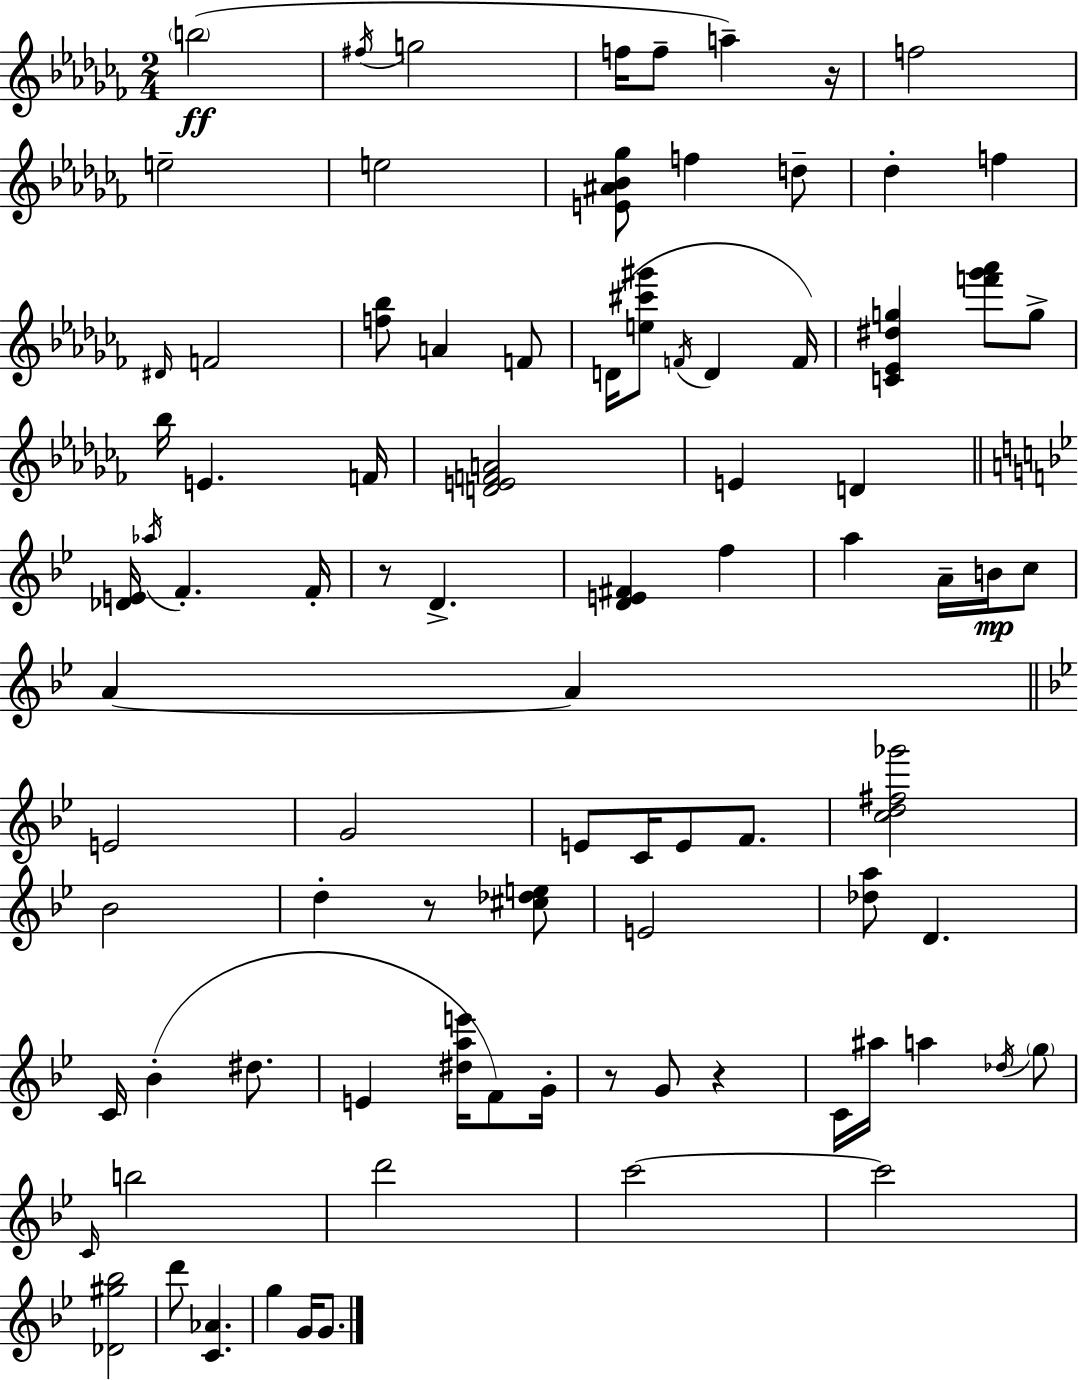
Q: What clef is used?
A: treble